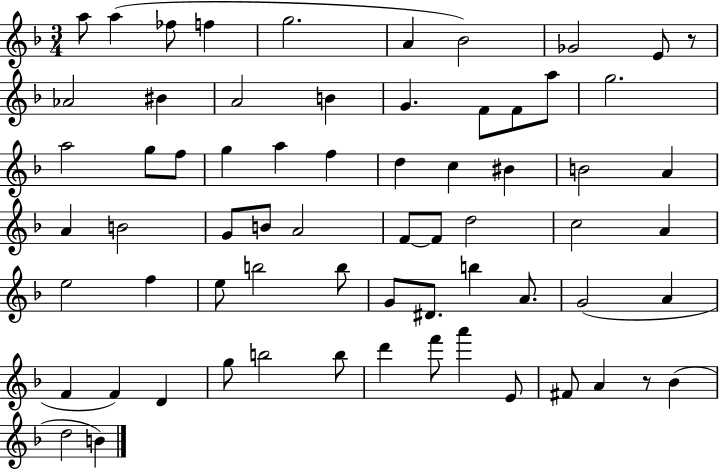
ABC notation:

X:1
T:
M:3/4
L:1/8
K:F
a (a2 _f =f2 | g6 | A2 B4) | _G4 E z |
_A4 ^B2 | A4 =B2 | G3 F F a | g6 |
a4 g f | g2 a2 f2 | d2 c2 ^B2 | =B4 A2 |
A2 =B4 | G =B A4 | F- F d4 | c4 A2 |
e4 f2 | e =b4 =b | G ^D3/2 =b2 A3/2 | (G4 A2 |
F2 F2) D2 | g =b4 =b | d'2 f' a'2 E | ^F A2 z (B2 |
d4 =B2) |]